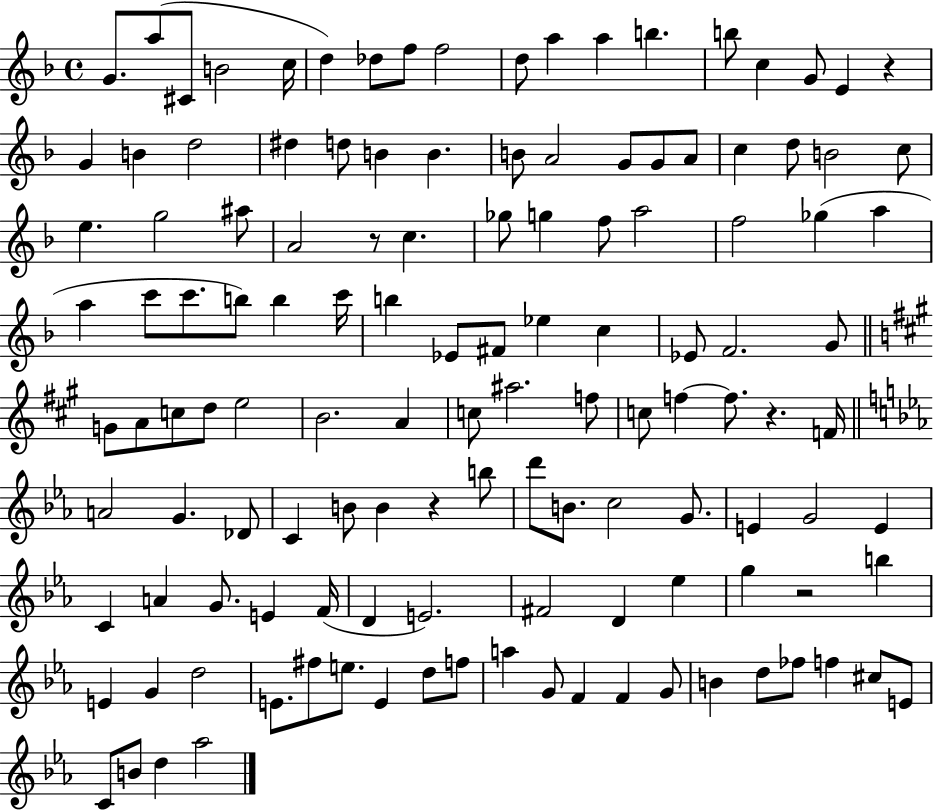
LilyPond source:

{
  \clef treble
  \time 4/4
  \defaultTimeSignature
  \key f \major
  g'8. a''8( cis'8 b'2 c''16 | d''4) des''8 f''8 f''2 | d''8 a''4 a''4 b''4. | b''8 c''4 g'8 e'4 r4 | \break g'4 b'4 d''2 | dis''4 d''8 b'4 b'4. | b'8 a'2 g'8 g'8 a'8 | c''4 d''8 b'2 c''8 | \break e''4. g''2 ais''8 | a'2 r8 c''4. | ges''8 g''4 f''8 a''2 | f''2 ges''4( a''4 | \break a''4 c'''8 c'''8. b''8) b''4 c'''16 | b''4 ees'8 fis'8 ees''4 c''4 | ees'8 f'2. g'8 | \bar "||" \break \key a \major g'8 a'8 c''8 d''8 e''2 | b'2. a'4 | c''8 ais''2. f''8 | c''8 f''4~ f''8. r4. f'16 | \break \bar "||" \break \key ees \major a'2 g'4. des'8 | c'4 b'8 b'4 r4 b''8 | d'''8 b'8. c''2 g'8. | e'4 g'2 e'4 | \break c'4 a'4 g'8. e'4 f'16( | d'4 e'2.) | fis'2 d'4 ees''4 | g''4 r2 b''4 | \break e'4 g'4 d''2 | e'8. fis''8 e''8. e'4 d''8 f''8 | a''4 g'8 f'4 f'4 g'8 | b'4 d''8 fes''8 f''4 cis''8 e'8 | \break c'8 b'8 d''4 aes''2 | \bar "|."
}